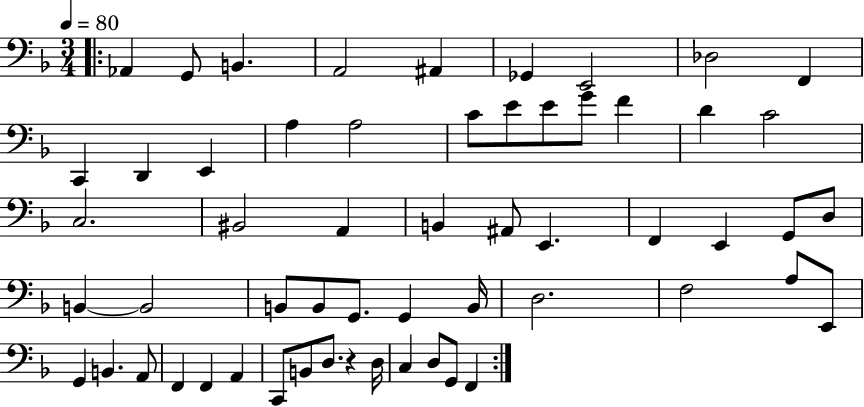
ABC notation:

X:1
T:
M:3/4
L:1/8
Q:1/4=80
K:F clef=bass
|: _A,,2 G,, =B,,3 | A,,4 ^A,,2 | _G,,2 E,,4 | _D,4 F,,2 |
C,,2 D,,2 E,,2 | A,2 A,4 | C E E G F2 | D2 C4 |
C,6 | ^B,,4 A,,2 | =B,,2 ^A,, E,,3 | F,,2 E,,2 G,, D, |
=B,,2- =B,,4 | =B,, =B,, G,,3/2 G,,2 =B,,/2 | D,6 | F,4 A, E,, |
G,,2 =B,,3 A,, | F,,2 F,,2 A,,2 | C,, =B,, D,3/2 z2 D,/2 | C,2 D, G,, F,,2 :|